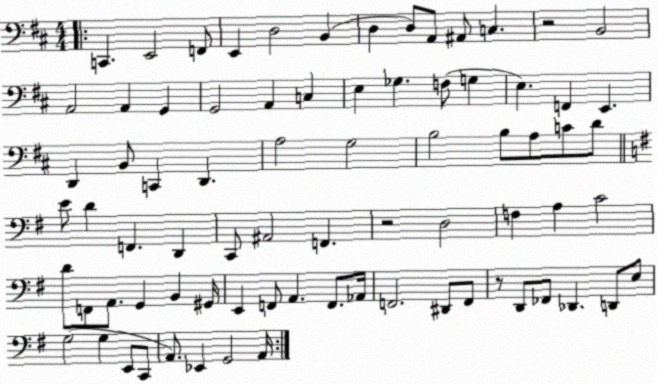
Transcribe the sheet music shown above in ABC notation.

X:1
T:
M:4/4
L:1/8
K:D clef=bass
|: =C,,3 E,,4 =F,, | E,,2 D,4 (B,,2 | D,2 D,) A,, ^A,, =C,3 | z4 B,,4 |
A,,4 A,,2 G,,2 | G,,4 A,,2 =C,2 | E,2 _G,3 (=F, =G,2 | E,3) =F,,2 E,,3 |
D,,2 B,, =C,,2 D,,3 | A,4 G,4 | B,4 B, A, =C D ||
K:Em clef=bass
E D2 =F,,3 D,,2 | C,, ^A,,4 =F,,3 | z4 D,4 | =F,2 A,2 C4 |
D =F,, A,,3/2 G,,2 B,,2 ^G,,/2 | E,,2 =F,, A,,3 =F,,3/2 _A,,/2 | =F,,6 ^D,, =F,, | z D,, _F,, _D,,3 =D,, E, |
(G,4 G,2 E,, C,, | A,,3/2) _E,,2 G,,4 A,,/2 :|